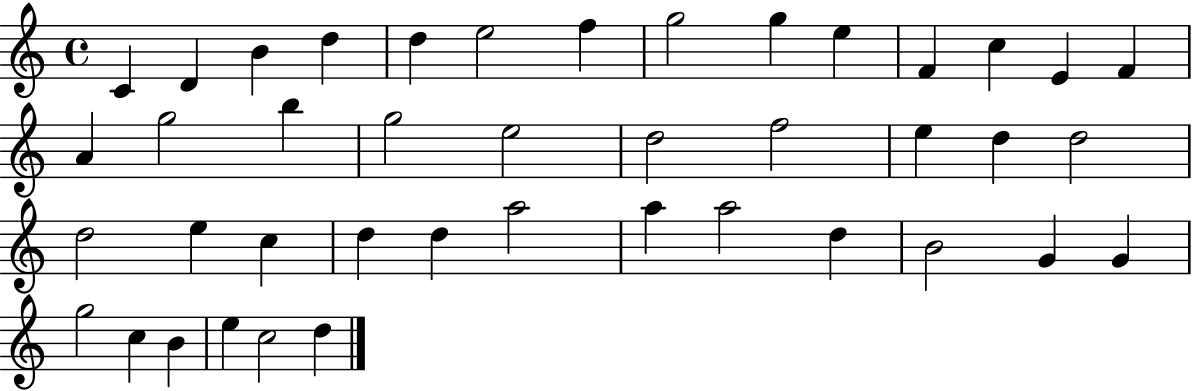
C4/q D4/q B4/q D5/q D5/q E5/h F5/q G5/h G5/q E5/q F4/q C5/q E4/q F4/q A4/q G5/h B5/q G5/h E5/h D5/h F5/h E5/q D5/q D5/h D5/h E5/q C5/q D5/q D5/q A5/h A5/q A5/h D5/q B4/h G4/q G4/q G5/h C5/q B4/q E5/q C5/h D5/q